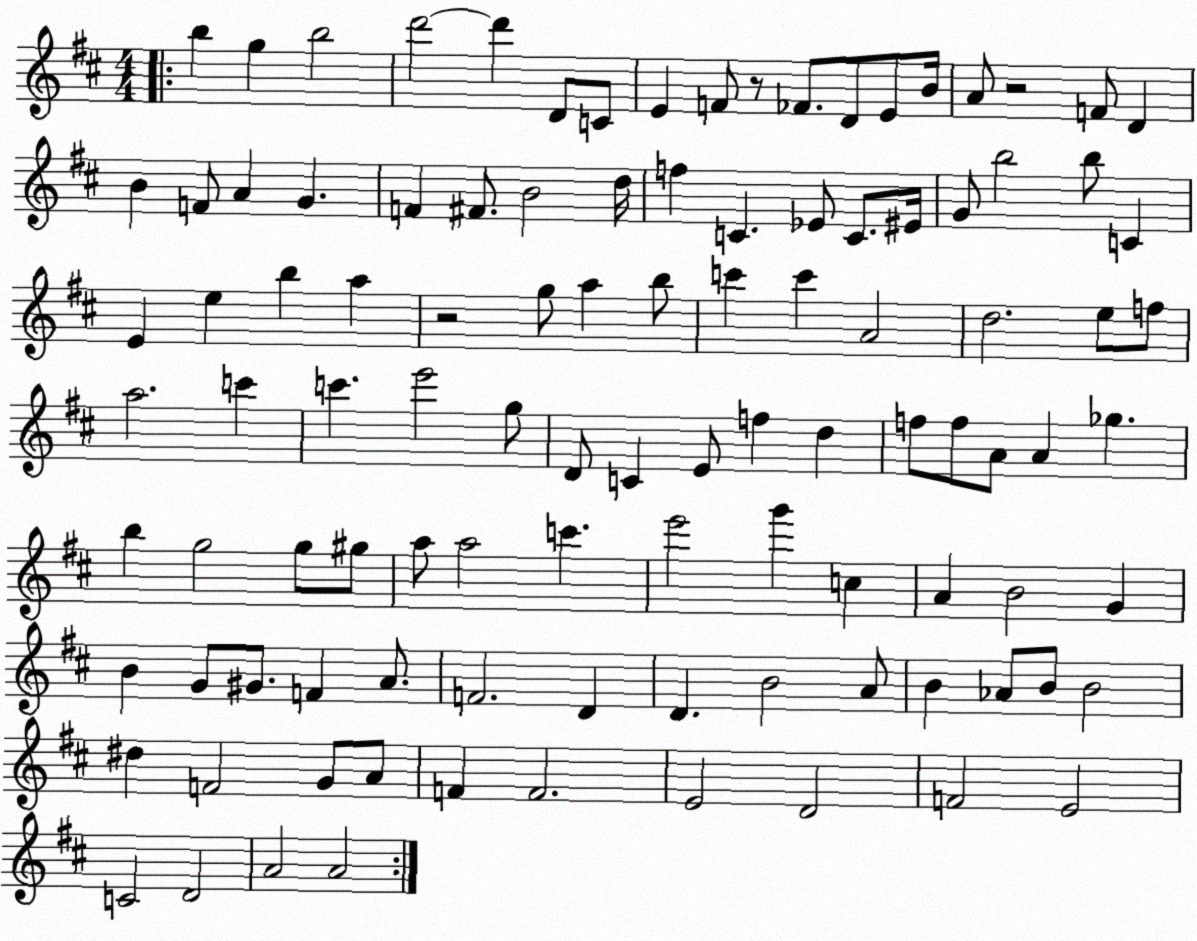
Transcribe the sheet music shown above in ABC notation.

X:1
T:
M:4/4
L:1/8
K:D
|: b2 g2 b4 | d'4- d'2 D =C | E2 =F z _F3/2 D E B/2 | A z4 =F D2 |
B2 =F A2 G3 | =F2 ^F3/2 B4 d/2 | =f2 =C3 _E =C3/2 ^E/2 | G b4 b =C2 |
E2 e2 b2 a2 | z4 g a2 b | =c'2 =c'2 A4 | d6 e =f |
a6 =c'2 | =c'3 e'4 g | D =C2 E =f2 d2 | =f =f A A2 _g3 |
b2 g4 g ^g | a a4 =c'3 | e'4 g'2 =c2 | A2 B4 G2 |
B2 G ^G3/2 =F2 A3/2 | =F6 D2 | D3 B4 A | B2 _A B B4 |
^d2 =F4 G A | =F2 =F6 | E4 D4 | =F4 E4 |
=C4 D4 | A4 A4 :|